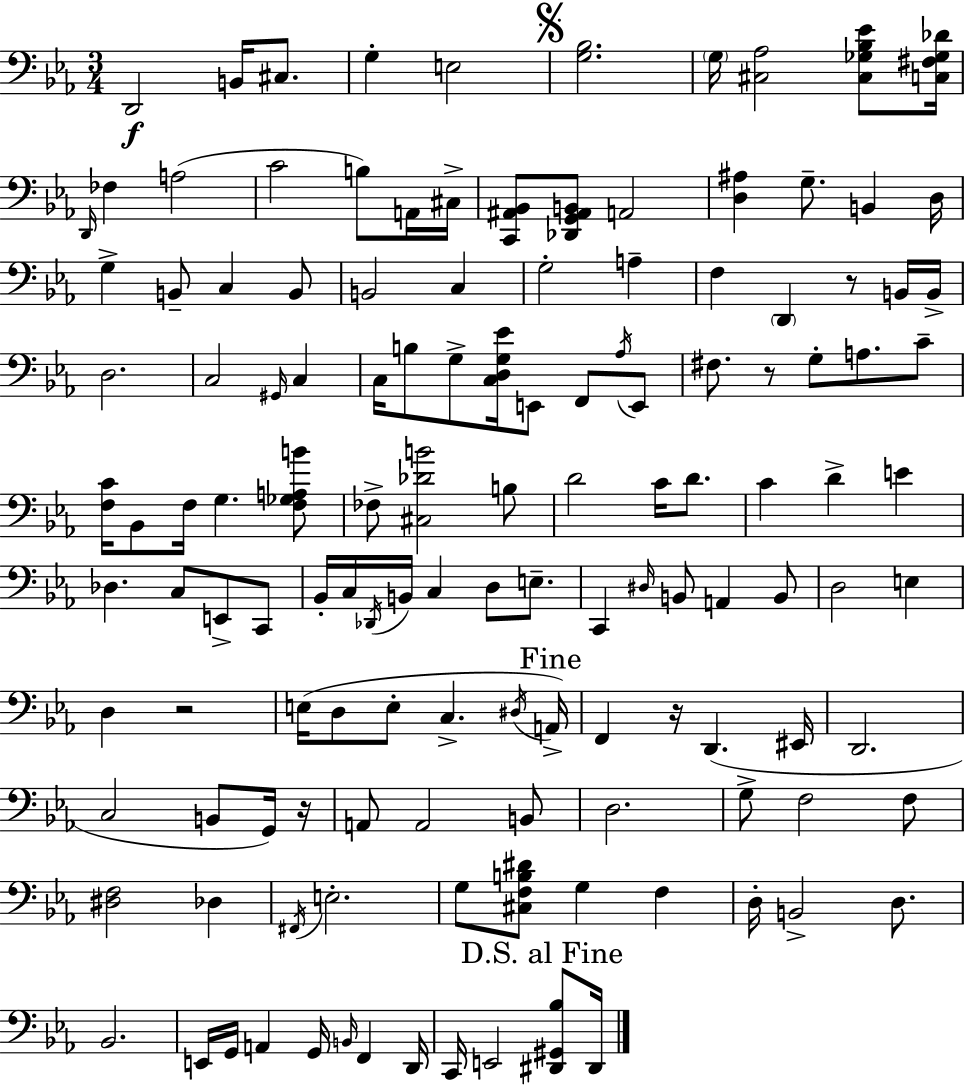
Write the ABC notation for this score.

X:1
T:
M:3/4
L:1/8
K:Eb clef=bass
!f!D,,4 =B,,/2 ^C,3/2 | .G,2 =E,4 !segno!| [G,B,]6 | G,/2 [^C,A,]4 [^C,_G,B,E] [=C,^F,_G,_D]/2 |
{D,,/2} _F,2 (=A,4 | C4 =B,) =A,,/2 !accent!^C,/2 | [C,,^A,,B,,] [_D,,G,,^A,,=B,,] =A,,4 | [D,^A,]2 !tenuto!G,3/2 =B,,2 D,/2 |
!accent!G,2 !tenuto!=B,, C,2 =B,, | =B,,4 C,2 | .G,4 !tenuto!=A,2 | F,2 D,,2 z =B,,/2 !accent!=B,,/2 |
D,6 | C,4 {^G,,/2} C,2 | C,/2 =B, !accent!G, [C,D,G,E]/2 =E,, F,, {/A,/2} =E,, | ^F,3/2 z .G, =A,3/2 !tenuto!C |
[F,C]/2 B,, F,/2 G,3 [F,_G,=A,=B] | !accent!_F, [^C,_D=B]4 =B, | D4 C/2 D3/2 | C2 !accent!D2 =E2 |
_D,3 C, !accent!=E,, C,, | .B,,/2 C,/2 {/_D,,/2} =B,,/2 C,2 =D, !tenuto!=E,3/2 | C,,2 {^D,/2} =B,, =A,,2 =B,, | D,4 =E,2 |
D,2 z4 | (=E,/2 D, .=E, !accent!C,3 {/^D,/2} !accent!=A,,/2) "^Fine"| F,,2 z/2 (D,,3 ^E,,/2 | D,,6 |
C,4 =B,, G,,/2) z/2 | =A,, =A,,4 =B,, | D,6 | !accent!G, F,4 F, |
[^D,F,]4 _D,2 | {/^F,,/2} .=E,6 | G, [^C,F,=B,^D] G,2 F,2 | .D,/2 !accent!=B,,4 D,3/2 |
B,,6 | =E,,/2 G,,/2 =A,,2 G,,/2 {=B,,/2} F,,2 D,,/2 | C,,/2 =E,,4 [^D,,^G,,B,] ^D,,/2 "^D.S. al Fine"|]